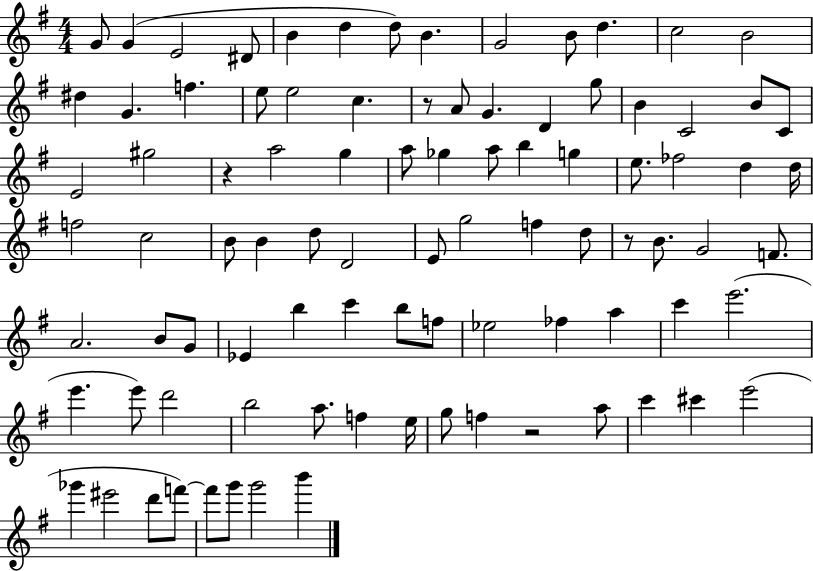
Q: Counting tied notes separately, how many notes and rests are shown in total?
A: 91